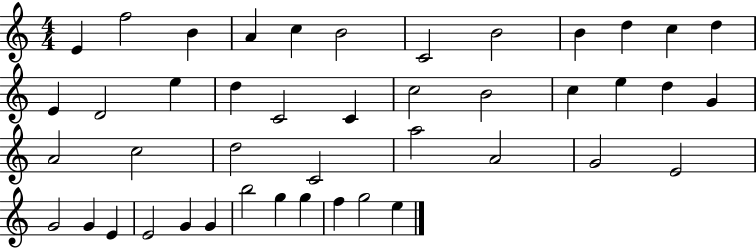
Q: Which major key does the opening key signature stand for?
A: C major